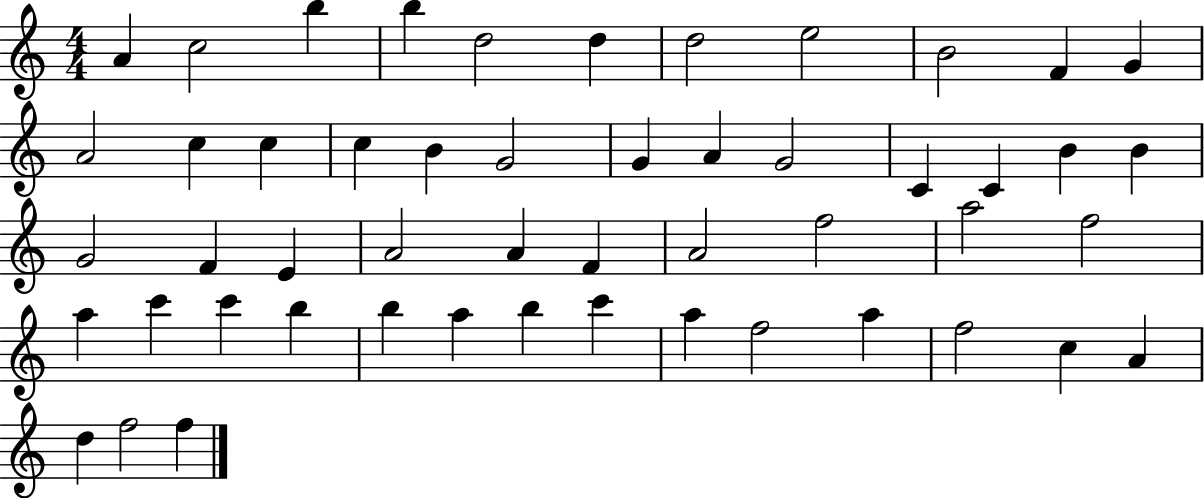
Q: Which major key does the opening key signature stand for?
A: C major